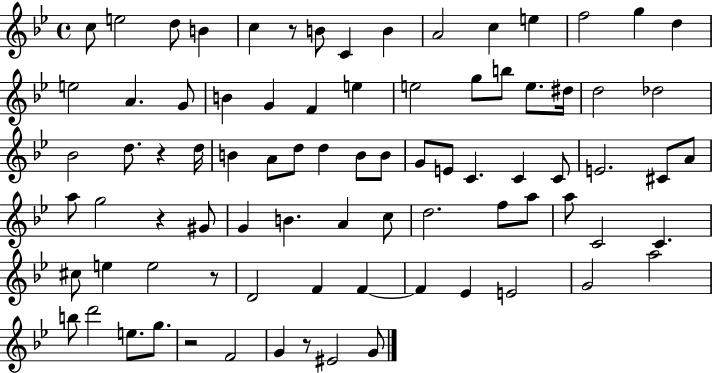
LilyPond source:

{
  \clef treble
  \time 4/4
  \defaultTimeSignature
  \key bes \major
  c''8 e''2 d''8 b'4 | c''4 r8 b'8 c'4 b'4 | a'2 c''4 e''4 | f''2 g''4 d''4 | \break e''2 a'4. g'8 | b'4 g'4 f'4 e''4 | e''2 g''8 b''8 e''8. dis''16 | d''2 des''2 | \break bes'2 d''8. r4 d''16 | b'4 a'8 d''8 d''4 b'8 b'8 | g'8 e'8 c'4. c'4 c'8 | e'2. cis'8 a'8 | \break a''8 g''2 r4 gis'8 | g'4 b'4. a'4 c''8 | d''2. f''8 a''8 | a''8 c'2 c'4. | \break cis''8 e''4 e''2 r8 | d'2 f'4 f'4~ | f'4 ees'4 e'2 | g'2 a''2 | \break b''8 d'''2 e''8. g''8. | r2 f'2 | g'4 r8 eis'2 g'8 | \bar "|."
}